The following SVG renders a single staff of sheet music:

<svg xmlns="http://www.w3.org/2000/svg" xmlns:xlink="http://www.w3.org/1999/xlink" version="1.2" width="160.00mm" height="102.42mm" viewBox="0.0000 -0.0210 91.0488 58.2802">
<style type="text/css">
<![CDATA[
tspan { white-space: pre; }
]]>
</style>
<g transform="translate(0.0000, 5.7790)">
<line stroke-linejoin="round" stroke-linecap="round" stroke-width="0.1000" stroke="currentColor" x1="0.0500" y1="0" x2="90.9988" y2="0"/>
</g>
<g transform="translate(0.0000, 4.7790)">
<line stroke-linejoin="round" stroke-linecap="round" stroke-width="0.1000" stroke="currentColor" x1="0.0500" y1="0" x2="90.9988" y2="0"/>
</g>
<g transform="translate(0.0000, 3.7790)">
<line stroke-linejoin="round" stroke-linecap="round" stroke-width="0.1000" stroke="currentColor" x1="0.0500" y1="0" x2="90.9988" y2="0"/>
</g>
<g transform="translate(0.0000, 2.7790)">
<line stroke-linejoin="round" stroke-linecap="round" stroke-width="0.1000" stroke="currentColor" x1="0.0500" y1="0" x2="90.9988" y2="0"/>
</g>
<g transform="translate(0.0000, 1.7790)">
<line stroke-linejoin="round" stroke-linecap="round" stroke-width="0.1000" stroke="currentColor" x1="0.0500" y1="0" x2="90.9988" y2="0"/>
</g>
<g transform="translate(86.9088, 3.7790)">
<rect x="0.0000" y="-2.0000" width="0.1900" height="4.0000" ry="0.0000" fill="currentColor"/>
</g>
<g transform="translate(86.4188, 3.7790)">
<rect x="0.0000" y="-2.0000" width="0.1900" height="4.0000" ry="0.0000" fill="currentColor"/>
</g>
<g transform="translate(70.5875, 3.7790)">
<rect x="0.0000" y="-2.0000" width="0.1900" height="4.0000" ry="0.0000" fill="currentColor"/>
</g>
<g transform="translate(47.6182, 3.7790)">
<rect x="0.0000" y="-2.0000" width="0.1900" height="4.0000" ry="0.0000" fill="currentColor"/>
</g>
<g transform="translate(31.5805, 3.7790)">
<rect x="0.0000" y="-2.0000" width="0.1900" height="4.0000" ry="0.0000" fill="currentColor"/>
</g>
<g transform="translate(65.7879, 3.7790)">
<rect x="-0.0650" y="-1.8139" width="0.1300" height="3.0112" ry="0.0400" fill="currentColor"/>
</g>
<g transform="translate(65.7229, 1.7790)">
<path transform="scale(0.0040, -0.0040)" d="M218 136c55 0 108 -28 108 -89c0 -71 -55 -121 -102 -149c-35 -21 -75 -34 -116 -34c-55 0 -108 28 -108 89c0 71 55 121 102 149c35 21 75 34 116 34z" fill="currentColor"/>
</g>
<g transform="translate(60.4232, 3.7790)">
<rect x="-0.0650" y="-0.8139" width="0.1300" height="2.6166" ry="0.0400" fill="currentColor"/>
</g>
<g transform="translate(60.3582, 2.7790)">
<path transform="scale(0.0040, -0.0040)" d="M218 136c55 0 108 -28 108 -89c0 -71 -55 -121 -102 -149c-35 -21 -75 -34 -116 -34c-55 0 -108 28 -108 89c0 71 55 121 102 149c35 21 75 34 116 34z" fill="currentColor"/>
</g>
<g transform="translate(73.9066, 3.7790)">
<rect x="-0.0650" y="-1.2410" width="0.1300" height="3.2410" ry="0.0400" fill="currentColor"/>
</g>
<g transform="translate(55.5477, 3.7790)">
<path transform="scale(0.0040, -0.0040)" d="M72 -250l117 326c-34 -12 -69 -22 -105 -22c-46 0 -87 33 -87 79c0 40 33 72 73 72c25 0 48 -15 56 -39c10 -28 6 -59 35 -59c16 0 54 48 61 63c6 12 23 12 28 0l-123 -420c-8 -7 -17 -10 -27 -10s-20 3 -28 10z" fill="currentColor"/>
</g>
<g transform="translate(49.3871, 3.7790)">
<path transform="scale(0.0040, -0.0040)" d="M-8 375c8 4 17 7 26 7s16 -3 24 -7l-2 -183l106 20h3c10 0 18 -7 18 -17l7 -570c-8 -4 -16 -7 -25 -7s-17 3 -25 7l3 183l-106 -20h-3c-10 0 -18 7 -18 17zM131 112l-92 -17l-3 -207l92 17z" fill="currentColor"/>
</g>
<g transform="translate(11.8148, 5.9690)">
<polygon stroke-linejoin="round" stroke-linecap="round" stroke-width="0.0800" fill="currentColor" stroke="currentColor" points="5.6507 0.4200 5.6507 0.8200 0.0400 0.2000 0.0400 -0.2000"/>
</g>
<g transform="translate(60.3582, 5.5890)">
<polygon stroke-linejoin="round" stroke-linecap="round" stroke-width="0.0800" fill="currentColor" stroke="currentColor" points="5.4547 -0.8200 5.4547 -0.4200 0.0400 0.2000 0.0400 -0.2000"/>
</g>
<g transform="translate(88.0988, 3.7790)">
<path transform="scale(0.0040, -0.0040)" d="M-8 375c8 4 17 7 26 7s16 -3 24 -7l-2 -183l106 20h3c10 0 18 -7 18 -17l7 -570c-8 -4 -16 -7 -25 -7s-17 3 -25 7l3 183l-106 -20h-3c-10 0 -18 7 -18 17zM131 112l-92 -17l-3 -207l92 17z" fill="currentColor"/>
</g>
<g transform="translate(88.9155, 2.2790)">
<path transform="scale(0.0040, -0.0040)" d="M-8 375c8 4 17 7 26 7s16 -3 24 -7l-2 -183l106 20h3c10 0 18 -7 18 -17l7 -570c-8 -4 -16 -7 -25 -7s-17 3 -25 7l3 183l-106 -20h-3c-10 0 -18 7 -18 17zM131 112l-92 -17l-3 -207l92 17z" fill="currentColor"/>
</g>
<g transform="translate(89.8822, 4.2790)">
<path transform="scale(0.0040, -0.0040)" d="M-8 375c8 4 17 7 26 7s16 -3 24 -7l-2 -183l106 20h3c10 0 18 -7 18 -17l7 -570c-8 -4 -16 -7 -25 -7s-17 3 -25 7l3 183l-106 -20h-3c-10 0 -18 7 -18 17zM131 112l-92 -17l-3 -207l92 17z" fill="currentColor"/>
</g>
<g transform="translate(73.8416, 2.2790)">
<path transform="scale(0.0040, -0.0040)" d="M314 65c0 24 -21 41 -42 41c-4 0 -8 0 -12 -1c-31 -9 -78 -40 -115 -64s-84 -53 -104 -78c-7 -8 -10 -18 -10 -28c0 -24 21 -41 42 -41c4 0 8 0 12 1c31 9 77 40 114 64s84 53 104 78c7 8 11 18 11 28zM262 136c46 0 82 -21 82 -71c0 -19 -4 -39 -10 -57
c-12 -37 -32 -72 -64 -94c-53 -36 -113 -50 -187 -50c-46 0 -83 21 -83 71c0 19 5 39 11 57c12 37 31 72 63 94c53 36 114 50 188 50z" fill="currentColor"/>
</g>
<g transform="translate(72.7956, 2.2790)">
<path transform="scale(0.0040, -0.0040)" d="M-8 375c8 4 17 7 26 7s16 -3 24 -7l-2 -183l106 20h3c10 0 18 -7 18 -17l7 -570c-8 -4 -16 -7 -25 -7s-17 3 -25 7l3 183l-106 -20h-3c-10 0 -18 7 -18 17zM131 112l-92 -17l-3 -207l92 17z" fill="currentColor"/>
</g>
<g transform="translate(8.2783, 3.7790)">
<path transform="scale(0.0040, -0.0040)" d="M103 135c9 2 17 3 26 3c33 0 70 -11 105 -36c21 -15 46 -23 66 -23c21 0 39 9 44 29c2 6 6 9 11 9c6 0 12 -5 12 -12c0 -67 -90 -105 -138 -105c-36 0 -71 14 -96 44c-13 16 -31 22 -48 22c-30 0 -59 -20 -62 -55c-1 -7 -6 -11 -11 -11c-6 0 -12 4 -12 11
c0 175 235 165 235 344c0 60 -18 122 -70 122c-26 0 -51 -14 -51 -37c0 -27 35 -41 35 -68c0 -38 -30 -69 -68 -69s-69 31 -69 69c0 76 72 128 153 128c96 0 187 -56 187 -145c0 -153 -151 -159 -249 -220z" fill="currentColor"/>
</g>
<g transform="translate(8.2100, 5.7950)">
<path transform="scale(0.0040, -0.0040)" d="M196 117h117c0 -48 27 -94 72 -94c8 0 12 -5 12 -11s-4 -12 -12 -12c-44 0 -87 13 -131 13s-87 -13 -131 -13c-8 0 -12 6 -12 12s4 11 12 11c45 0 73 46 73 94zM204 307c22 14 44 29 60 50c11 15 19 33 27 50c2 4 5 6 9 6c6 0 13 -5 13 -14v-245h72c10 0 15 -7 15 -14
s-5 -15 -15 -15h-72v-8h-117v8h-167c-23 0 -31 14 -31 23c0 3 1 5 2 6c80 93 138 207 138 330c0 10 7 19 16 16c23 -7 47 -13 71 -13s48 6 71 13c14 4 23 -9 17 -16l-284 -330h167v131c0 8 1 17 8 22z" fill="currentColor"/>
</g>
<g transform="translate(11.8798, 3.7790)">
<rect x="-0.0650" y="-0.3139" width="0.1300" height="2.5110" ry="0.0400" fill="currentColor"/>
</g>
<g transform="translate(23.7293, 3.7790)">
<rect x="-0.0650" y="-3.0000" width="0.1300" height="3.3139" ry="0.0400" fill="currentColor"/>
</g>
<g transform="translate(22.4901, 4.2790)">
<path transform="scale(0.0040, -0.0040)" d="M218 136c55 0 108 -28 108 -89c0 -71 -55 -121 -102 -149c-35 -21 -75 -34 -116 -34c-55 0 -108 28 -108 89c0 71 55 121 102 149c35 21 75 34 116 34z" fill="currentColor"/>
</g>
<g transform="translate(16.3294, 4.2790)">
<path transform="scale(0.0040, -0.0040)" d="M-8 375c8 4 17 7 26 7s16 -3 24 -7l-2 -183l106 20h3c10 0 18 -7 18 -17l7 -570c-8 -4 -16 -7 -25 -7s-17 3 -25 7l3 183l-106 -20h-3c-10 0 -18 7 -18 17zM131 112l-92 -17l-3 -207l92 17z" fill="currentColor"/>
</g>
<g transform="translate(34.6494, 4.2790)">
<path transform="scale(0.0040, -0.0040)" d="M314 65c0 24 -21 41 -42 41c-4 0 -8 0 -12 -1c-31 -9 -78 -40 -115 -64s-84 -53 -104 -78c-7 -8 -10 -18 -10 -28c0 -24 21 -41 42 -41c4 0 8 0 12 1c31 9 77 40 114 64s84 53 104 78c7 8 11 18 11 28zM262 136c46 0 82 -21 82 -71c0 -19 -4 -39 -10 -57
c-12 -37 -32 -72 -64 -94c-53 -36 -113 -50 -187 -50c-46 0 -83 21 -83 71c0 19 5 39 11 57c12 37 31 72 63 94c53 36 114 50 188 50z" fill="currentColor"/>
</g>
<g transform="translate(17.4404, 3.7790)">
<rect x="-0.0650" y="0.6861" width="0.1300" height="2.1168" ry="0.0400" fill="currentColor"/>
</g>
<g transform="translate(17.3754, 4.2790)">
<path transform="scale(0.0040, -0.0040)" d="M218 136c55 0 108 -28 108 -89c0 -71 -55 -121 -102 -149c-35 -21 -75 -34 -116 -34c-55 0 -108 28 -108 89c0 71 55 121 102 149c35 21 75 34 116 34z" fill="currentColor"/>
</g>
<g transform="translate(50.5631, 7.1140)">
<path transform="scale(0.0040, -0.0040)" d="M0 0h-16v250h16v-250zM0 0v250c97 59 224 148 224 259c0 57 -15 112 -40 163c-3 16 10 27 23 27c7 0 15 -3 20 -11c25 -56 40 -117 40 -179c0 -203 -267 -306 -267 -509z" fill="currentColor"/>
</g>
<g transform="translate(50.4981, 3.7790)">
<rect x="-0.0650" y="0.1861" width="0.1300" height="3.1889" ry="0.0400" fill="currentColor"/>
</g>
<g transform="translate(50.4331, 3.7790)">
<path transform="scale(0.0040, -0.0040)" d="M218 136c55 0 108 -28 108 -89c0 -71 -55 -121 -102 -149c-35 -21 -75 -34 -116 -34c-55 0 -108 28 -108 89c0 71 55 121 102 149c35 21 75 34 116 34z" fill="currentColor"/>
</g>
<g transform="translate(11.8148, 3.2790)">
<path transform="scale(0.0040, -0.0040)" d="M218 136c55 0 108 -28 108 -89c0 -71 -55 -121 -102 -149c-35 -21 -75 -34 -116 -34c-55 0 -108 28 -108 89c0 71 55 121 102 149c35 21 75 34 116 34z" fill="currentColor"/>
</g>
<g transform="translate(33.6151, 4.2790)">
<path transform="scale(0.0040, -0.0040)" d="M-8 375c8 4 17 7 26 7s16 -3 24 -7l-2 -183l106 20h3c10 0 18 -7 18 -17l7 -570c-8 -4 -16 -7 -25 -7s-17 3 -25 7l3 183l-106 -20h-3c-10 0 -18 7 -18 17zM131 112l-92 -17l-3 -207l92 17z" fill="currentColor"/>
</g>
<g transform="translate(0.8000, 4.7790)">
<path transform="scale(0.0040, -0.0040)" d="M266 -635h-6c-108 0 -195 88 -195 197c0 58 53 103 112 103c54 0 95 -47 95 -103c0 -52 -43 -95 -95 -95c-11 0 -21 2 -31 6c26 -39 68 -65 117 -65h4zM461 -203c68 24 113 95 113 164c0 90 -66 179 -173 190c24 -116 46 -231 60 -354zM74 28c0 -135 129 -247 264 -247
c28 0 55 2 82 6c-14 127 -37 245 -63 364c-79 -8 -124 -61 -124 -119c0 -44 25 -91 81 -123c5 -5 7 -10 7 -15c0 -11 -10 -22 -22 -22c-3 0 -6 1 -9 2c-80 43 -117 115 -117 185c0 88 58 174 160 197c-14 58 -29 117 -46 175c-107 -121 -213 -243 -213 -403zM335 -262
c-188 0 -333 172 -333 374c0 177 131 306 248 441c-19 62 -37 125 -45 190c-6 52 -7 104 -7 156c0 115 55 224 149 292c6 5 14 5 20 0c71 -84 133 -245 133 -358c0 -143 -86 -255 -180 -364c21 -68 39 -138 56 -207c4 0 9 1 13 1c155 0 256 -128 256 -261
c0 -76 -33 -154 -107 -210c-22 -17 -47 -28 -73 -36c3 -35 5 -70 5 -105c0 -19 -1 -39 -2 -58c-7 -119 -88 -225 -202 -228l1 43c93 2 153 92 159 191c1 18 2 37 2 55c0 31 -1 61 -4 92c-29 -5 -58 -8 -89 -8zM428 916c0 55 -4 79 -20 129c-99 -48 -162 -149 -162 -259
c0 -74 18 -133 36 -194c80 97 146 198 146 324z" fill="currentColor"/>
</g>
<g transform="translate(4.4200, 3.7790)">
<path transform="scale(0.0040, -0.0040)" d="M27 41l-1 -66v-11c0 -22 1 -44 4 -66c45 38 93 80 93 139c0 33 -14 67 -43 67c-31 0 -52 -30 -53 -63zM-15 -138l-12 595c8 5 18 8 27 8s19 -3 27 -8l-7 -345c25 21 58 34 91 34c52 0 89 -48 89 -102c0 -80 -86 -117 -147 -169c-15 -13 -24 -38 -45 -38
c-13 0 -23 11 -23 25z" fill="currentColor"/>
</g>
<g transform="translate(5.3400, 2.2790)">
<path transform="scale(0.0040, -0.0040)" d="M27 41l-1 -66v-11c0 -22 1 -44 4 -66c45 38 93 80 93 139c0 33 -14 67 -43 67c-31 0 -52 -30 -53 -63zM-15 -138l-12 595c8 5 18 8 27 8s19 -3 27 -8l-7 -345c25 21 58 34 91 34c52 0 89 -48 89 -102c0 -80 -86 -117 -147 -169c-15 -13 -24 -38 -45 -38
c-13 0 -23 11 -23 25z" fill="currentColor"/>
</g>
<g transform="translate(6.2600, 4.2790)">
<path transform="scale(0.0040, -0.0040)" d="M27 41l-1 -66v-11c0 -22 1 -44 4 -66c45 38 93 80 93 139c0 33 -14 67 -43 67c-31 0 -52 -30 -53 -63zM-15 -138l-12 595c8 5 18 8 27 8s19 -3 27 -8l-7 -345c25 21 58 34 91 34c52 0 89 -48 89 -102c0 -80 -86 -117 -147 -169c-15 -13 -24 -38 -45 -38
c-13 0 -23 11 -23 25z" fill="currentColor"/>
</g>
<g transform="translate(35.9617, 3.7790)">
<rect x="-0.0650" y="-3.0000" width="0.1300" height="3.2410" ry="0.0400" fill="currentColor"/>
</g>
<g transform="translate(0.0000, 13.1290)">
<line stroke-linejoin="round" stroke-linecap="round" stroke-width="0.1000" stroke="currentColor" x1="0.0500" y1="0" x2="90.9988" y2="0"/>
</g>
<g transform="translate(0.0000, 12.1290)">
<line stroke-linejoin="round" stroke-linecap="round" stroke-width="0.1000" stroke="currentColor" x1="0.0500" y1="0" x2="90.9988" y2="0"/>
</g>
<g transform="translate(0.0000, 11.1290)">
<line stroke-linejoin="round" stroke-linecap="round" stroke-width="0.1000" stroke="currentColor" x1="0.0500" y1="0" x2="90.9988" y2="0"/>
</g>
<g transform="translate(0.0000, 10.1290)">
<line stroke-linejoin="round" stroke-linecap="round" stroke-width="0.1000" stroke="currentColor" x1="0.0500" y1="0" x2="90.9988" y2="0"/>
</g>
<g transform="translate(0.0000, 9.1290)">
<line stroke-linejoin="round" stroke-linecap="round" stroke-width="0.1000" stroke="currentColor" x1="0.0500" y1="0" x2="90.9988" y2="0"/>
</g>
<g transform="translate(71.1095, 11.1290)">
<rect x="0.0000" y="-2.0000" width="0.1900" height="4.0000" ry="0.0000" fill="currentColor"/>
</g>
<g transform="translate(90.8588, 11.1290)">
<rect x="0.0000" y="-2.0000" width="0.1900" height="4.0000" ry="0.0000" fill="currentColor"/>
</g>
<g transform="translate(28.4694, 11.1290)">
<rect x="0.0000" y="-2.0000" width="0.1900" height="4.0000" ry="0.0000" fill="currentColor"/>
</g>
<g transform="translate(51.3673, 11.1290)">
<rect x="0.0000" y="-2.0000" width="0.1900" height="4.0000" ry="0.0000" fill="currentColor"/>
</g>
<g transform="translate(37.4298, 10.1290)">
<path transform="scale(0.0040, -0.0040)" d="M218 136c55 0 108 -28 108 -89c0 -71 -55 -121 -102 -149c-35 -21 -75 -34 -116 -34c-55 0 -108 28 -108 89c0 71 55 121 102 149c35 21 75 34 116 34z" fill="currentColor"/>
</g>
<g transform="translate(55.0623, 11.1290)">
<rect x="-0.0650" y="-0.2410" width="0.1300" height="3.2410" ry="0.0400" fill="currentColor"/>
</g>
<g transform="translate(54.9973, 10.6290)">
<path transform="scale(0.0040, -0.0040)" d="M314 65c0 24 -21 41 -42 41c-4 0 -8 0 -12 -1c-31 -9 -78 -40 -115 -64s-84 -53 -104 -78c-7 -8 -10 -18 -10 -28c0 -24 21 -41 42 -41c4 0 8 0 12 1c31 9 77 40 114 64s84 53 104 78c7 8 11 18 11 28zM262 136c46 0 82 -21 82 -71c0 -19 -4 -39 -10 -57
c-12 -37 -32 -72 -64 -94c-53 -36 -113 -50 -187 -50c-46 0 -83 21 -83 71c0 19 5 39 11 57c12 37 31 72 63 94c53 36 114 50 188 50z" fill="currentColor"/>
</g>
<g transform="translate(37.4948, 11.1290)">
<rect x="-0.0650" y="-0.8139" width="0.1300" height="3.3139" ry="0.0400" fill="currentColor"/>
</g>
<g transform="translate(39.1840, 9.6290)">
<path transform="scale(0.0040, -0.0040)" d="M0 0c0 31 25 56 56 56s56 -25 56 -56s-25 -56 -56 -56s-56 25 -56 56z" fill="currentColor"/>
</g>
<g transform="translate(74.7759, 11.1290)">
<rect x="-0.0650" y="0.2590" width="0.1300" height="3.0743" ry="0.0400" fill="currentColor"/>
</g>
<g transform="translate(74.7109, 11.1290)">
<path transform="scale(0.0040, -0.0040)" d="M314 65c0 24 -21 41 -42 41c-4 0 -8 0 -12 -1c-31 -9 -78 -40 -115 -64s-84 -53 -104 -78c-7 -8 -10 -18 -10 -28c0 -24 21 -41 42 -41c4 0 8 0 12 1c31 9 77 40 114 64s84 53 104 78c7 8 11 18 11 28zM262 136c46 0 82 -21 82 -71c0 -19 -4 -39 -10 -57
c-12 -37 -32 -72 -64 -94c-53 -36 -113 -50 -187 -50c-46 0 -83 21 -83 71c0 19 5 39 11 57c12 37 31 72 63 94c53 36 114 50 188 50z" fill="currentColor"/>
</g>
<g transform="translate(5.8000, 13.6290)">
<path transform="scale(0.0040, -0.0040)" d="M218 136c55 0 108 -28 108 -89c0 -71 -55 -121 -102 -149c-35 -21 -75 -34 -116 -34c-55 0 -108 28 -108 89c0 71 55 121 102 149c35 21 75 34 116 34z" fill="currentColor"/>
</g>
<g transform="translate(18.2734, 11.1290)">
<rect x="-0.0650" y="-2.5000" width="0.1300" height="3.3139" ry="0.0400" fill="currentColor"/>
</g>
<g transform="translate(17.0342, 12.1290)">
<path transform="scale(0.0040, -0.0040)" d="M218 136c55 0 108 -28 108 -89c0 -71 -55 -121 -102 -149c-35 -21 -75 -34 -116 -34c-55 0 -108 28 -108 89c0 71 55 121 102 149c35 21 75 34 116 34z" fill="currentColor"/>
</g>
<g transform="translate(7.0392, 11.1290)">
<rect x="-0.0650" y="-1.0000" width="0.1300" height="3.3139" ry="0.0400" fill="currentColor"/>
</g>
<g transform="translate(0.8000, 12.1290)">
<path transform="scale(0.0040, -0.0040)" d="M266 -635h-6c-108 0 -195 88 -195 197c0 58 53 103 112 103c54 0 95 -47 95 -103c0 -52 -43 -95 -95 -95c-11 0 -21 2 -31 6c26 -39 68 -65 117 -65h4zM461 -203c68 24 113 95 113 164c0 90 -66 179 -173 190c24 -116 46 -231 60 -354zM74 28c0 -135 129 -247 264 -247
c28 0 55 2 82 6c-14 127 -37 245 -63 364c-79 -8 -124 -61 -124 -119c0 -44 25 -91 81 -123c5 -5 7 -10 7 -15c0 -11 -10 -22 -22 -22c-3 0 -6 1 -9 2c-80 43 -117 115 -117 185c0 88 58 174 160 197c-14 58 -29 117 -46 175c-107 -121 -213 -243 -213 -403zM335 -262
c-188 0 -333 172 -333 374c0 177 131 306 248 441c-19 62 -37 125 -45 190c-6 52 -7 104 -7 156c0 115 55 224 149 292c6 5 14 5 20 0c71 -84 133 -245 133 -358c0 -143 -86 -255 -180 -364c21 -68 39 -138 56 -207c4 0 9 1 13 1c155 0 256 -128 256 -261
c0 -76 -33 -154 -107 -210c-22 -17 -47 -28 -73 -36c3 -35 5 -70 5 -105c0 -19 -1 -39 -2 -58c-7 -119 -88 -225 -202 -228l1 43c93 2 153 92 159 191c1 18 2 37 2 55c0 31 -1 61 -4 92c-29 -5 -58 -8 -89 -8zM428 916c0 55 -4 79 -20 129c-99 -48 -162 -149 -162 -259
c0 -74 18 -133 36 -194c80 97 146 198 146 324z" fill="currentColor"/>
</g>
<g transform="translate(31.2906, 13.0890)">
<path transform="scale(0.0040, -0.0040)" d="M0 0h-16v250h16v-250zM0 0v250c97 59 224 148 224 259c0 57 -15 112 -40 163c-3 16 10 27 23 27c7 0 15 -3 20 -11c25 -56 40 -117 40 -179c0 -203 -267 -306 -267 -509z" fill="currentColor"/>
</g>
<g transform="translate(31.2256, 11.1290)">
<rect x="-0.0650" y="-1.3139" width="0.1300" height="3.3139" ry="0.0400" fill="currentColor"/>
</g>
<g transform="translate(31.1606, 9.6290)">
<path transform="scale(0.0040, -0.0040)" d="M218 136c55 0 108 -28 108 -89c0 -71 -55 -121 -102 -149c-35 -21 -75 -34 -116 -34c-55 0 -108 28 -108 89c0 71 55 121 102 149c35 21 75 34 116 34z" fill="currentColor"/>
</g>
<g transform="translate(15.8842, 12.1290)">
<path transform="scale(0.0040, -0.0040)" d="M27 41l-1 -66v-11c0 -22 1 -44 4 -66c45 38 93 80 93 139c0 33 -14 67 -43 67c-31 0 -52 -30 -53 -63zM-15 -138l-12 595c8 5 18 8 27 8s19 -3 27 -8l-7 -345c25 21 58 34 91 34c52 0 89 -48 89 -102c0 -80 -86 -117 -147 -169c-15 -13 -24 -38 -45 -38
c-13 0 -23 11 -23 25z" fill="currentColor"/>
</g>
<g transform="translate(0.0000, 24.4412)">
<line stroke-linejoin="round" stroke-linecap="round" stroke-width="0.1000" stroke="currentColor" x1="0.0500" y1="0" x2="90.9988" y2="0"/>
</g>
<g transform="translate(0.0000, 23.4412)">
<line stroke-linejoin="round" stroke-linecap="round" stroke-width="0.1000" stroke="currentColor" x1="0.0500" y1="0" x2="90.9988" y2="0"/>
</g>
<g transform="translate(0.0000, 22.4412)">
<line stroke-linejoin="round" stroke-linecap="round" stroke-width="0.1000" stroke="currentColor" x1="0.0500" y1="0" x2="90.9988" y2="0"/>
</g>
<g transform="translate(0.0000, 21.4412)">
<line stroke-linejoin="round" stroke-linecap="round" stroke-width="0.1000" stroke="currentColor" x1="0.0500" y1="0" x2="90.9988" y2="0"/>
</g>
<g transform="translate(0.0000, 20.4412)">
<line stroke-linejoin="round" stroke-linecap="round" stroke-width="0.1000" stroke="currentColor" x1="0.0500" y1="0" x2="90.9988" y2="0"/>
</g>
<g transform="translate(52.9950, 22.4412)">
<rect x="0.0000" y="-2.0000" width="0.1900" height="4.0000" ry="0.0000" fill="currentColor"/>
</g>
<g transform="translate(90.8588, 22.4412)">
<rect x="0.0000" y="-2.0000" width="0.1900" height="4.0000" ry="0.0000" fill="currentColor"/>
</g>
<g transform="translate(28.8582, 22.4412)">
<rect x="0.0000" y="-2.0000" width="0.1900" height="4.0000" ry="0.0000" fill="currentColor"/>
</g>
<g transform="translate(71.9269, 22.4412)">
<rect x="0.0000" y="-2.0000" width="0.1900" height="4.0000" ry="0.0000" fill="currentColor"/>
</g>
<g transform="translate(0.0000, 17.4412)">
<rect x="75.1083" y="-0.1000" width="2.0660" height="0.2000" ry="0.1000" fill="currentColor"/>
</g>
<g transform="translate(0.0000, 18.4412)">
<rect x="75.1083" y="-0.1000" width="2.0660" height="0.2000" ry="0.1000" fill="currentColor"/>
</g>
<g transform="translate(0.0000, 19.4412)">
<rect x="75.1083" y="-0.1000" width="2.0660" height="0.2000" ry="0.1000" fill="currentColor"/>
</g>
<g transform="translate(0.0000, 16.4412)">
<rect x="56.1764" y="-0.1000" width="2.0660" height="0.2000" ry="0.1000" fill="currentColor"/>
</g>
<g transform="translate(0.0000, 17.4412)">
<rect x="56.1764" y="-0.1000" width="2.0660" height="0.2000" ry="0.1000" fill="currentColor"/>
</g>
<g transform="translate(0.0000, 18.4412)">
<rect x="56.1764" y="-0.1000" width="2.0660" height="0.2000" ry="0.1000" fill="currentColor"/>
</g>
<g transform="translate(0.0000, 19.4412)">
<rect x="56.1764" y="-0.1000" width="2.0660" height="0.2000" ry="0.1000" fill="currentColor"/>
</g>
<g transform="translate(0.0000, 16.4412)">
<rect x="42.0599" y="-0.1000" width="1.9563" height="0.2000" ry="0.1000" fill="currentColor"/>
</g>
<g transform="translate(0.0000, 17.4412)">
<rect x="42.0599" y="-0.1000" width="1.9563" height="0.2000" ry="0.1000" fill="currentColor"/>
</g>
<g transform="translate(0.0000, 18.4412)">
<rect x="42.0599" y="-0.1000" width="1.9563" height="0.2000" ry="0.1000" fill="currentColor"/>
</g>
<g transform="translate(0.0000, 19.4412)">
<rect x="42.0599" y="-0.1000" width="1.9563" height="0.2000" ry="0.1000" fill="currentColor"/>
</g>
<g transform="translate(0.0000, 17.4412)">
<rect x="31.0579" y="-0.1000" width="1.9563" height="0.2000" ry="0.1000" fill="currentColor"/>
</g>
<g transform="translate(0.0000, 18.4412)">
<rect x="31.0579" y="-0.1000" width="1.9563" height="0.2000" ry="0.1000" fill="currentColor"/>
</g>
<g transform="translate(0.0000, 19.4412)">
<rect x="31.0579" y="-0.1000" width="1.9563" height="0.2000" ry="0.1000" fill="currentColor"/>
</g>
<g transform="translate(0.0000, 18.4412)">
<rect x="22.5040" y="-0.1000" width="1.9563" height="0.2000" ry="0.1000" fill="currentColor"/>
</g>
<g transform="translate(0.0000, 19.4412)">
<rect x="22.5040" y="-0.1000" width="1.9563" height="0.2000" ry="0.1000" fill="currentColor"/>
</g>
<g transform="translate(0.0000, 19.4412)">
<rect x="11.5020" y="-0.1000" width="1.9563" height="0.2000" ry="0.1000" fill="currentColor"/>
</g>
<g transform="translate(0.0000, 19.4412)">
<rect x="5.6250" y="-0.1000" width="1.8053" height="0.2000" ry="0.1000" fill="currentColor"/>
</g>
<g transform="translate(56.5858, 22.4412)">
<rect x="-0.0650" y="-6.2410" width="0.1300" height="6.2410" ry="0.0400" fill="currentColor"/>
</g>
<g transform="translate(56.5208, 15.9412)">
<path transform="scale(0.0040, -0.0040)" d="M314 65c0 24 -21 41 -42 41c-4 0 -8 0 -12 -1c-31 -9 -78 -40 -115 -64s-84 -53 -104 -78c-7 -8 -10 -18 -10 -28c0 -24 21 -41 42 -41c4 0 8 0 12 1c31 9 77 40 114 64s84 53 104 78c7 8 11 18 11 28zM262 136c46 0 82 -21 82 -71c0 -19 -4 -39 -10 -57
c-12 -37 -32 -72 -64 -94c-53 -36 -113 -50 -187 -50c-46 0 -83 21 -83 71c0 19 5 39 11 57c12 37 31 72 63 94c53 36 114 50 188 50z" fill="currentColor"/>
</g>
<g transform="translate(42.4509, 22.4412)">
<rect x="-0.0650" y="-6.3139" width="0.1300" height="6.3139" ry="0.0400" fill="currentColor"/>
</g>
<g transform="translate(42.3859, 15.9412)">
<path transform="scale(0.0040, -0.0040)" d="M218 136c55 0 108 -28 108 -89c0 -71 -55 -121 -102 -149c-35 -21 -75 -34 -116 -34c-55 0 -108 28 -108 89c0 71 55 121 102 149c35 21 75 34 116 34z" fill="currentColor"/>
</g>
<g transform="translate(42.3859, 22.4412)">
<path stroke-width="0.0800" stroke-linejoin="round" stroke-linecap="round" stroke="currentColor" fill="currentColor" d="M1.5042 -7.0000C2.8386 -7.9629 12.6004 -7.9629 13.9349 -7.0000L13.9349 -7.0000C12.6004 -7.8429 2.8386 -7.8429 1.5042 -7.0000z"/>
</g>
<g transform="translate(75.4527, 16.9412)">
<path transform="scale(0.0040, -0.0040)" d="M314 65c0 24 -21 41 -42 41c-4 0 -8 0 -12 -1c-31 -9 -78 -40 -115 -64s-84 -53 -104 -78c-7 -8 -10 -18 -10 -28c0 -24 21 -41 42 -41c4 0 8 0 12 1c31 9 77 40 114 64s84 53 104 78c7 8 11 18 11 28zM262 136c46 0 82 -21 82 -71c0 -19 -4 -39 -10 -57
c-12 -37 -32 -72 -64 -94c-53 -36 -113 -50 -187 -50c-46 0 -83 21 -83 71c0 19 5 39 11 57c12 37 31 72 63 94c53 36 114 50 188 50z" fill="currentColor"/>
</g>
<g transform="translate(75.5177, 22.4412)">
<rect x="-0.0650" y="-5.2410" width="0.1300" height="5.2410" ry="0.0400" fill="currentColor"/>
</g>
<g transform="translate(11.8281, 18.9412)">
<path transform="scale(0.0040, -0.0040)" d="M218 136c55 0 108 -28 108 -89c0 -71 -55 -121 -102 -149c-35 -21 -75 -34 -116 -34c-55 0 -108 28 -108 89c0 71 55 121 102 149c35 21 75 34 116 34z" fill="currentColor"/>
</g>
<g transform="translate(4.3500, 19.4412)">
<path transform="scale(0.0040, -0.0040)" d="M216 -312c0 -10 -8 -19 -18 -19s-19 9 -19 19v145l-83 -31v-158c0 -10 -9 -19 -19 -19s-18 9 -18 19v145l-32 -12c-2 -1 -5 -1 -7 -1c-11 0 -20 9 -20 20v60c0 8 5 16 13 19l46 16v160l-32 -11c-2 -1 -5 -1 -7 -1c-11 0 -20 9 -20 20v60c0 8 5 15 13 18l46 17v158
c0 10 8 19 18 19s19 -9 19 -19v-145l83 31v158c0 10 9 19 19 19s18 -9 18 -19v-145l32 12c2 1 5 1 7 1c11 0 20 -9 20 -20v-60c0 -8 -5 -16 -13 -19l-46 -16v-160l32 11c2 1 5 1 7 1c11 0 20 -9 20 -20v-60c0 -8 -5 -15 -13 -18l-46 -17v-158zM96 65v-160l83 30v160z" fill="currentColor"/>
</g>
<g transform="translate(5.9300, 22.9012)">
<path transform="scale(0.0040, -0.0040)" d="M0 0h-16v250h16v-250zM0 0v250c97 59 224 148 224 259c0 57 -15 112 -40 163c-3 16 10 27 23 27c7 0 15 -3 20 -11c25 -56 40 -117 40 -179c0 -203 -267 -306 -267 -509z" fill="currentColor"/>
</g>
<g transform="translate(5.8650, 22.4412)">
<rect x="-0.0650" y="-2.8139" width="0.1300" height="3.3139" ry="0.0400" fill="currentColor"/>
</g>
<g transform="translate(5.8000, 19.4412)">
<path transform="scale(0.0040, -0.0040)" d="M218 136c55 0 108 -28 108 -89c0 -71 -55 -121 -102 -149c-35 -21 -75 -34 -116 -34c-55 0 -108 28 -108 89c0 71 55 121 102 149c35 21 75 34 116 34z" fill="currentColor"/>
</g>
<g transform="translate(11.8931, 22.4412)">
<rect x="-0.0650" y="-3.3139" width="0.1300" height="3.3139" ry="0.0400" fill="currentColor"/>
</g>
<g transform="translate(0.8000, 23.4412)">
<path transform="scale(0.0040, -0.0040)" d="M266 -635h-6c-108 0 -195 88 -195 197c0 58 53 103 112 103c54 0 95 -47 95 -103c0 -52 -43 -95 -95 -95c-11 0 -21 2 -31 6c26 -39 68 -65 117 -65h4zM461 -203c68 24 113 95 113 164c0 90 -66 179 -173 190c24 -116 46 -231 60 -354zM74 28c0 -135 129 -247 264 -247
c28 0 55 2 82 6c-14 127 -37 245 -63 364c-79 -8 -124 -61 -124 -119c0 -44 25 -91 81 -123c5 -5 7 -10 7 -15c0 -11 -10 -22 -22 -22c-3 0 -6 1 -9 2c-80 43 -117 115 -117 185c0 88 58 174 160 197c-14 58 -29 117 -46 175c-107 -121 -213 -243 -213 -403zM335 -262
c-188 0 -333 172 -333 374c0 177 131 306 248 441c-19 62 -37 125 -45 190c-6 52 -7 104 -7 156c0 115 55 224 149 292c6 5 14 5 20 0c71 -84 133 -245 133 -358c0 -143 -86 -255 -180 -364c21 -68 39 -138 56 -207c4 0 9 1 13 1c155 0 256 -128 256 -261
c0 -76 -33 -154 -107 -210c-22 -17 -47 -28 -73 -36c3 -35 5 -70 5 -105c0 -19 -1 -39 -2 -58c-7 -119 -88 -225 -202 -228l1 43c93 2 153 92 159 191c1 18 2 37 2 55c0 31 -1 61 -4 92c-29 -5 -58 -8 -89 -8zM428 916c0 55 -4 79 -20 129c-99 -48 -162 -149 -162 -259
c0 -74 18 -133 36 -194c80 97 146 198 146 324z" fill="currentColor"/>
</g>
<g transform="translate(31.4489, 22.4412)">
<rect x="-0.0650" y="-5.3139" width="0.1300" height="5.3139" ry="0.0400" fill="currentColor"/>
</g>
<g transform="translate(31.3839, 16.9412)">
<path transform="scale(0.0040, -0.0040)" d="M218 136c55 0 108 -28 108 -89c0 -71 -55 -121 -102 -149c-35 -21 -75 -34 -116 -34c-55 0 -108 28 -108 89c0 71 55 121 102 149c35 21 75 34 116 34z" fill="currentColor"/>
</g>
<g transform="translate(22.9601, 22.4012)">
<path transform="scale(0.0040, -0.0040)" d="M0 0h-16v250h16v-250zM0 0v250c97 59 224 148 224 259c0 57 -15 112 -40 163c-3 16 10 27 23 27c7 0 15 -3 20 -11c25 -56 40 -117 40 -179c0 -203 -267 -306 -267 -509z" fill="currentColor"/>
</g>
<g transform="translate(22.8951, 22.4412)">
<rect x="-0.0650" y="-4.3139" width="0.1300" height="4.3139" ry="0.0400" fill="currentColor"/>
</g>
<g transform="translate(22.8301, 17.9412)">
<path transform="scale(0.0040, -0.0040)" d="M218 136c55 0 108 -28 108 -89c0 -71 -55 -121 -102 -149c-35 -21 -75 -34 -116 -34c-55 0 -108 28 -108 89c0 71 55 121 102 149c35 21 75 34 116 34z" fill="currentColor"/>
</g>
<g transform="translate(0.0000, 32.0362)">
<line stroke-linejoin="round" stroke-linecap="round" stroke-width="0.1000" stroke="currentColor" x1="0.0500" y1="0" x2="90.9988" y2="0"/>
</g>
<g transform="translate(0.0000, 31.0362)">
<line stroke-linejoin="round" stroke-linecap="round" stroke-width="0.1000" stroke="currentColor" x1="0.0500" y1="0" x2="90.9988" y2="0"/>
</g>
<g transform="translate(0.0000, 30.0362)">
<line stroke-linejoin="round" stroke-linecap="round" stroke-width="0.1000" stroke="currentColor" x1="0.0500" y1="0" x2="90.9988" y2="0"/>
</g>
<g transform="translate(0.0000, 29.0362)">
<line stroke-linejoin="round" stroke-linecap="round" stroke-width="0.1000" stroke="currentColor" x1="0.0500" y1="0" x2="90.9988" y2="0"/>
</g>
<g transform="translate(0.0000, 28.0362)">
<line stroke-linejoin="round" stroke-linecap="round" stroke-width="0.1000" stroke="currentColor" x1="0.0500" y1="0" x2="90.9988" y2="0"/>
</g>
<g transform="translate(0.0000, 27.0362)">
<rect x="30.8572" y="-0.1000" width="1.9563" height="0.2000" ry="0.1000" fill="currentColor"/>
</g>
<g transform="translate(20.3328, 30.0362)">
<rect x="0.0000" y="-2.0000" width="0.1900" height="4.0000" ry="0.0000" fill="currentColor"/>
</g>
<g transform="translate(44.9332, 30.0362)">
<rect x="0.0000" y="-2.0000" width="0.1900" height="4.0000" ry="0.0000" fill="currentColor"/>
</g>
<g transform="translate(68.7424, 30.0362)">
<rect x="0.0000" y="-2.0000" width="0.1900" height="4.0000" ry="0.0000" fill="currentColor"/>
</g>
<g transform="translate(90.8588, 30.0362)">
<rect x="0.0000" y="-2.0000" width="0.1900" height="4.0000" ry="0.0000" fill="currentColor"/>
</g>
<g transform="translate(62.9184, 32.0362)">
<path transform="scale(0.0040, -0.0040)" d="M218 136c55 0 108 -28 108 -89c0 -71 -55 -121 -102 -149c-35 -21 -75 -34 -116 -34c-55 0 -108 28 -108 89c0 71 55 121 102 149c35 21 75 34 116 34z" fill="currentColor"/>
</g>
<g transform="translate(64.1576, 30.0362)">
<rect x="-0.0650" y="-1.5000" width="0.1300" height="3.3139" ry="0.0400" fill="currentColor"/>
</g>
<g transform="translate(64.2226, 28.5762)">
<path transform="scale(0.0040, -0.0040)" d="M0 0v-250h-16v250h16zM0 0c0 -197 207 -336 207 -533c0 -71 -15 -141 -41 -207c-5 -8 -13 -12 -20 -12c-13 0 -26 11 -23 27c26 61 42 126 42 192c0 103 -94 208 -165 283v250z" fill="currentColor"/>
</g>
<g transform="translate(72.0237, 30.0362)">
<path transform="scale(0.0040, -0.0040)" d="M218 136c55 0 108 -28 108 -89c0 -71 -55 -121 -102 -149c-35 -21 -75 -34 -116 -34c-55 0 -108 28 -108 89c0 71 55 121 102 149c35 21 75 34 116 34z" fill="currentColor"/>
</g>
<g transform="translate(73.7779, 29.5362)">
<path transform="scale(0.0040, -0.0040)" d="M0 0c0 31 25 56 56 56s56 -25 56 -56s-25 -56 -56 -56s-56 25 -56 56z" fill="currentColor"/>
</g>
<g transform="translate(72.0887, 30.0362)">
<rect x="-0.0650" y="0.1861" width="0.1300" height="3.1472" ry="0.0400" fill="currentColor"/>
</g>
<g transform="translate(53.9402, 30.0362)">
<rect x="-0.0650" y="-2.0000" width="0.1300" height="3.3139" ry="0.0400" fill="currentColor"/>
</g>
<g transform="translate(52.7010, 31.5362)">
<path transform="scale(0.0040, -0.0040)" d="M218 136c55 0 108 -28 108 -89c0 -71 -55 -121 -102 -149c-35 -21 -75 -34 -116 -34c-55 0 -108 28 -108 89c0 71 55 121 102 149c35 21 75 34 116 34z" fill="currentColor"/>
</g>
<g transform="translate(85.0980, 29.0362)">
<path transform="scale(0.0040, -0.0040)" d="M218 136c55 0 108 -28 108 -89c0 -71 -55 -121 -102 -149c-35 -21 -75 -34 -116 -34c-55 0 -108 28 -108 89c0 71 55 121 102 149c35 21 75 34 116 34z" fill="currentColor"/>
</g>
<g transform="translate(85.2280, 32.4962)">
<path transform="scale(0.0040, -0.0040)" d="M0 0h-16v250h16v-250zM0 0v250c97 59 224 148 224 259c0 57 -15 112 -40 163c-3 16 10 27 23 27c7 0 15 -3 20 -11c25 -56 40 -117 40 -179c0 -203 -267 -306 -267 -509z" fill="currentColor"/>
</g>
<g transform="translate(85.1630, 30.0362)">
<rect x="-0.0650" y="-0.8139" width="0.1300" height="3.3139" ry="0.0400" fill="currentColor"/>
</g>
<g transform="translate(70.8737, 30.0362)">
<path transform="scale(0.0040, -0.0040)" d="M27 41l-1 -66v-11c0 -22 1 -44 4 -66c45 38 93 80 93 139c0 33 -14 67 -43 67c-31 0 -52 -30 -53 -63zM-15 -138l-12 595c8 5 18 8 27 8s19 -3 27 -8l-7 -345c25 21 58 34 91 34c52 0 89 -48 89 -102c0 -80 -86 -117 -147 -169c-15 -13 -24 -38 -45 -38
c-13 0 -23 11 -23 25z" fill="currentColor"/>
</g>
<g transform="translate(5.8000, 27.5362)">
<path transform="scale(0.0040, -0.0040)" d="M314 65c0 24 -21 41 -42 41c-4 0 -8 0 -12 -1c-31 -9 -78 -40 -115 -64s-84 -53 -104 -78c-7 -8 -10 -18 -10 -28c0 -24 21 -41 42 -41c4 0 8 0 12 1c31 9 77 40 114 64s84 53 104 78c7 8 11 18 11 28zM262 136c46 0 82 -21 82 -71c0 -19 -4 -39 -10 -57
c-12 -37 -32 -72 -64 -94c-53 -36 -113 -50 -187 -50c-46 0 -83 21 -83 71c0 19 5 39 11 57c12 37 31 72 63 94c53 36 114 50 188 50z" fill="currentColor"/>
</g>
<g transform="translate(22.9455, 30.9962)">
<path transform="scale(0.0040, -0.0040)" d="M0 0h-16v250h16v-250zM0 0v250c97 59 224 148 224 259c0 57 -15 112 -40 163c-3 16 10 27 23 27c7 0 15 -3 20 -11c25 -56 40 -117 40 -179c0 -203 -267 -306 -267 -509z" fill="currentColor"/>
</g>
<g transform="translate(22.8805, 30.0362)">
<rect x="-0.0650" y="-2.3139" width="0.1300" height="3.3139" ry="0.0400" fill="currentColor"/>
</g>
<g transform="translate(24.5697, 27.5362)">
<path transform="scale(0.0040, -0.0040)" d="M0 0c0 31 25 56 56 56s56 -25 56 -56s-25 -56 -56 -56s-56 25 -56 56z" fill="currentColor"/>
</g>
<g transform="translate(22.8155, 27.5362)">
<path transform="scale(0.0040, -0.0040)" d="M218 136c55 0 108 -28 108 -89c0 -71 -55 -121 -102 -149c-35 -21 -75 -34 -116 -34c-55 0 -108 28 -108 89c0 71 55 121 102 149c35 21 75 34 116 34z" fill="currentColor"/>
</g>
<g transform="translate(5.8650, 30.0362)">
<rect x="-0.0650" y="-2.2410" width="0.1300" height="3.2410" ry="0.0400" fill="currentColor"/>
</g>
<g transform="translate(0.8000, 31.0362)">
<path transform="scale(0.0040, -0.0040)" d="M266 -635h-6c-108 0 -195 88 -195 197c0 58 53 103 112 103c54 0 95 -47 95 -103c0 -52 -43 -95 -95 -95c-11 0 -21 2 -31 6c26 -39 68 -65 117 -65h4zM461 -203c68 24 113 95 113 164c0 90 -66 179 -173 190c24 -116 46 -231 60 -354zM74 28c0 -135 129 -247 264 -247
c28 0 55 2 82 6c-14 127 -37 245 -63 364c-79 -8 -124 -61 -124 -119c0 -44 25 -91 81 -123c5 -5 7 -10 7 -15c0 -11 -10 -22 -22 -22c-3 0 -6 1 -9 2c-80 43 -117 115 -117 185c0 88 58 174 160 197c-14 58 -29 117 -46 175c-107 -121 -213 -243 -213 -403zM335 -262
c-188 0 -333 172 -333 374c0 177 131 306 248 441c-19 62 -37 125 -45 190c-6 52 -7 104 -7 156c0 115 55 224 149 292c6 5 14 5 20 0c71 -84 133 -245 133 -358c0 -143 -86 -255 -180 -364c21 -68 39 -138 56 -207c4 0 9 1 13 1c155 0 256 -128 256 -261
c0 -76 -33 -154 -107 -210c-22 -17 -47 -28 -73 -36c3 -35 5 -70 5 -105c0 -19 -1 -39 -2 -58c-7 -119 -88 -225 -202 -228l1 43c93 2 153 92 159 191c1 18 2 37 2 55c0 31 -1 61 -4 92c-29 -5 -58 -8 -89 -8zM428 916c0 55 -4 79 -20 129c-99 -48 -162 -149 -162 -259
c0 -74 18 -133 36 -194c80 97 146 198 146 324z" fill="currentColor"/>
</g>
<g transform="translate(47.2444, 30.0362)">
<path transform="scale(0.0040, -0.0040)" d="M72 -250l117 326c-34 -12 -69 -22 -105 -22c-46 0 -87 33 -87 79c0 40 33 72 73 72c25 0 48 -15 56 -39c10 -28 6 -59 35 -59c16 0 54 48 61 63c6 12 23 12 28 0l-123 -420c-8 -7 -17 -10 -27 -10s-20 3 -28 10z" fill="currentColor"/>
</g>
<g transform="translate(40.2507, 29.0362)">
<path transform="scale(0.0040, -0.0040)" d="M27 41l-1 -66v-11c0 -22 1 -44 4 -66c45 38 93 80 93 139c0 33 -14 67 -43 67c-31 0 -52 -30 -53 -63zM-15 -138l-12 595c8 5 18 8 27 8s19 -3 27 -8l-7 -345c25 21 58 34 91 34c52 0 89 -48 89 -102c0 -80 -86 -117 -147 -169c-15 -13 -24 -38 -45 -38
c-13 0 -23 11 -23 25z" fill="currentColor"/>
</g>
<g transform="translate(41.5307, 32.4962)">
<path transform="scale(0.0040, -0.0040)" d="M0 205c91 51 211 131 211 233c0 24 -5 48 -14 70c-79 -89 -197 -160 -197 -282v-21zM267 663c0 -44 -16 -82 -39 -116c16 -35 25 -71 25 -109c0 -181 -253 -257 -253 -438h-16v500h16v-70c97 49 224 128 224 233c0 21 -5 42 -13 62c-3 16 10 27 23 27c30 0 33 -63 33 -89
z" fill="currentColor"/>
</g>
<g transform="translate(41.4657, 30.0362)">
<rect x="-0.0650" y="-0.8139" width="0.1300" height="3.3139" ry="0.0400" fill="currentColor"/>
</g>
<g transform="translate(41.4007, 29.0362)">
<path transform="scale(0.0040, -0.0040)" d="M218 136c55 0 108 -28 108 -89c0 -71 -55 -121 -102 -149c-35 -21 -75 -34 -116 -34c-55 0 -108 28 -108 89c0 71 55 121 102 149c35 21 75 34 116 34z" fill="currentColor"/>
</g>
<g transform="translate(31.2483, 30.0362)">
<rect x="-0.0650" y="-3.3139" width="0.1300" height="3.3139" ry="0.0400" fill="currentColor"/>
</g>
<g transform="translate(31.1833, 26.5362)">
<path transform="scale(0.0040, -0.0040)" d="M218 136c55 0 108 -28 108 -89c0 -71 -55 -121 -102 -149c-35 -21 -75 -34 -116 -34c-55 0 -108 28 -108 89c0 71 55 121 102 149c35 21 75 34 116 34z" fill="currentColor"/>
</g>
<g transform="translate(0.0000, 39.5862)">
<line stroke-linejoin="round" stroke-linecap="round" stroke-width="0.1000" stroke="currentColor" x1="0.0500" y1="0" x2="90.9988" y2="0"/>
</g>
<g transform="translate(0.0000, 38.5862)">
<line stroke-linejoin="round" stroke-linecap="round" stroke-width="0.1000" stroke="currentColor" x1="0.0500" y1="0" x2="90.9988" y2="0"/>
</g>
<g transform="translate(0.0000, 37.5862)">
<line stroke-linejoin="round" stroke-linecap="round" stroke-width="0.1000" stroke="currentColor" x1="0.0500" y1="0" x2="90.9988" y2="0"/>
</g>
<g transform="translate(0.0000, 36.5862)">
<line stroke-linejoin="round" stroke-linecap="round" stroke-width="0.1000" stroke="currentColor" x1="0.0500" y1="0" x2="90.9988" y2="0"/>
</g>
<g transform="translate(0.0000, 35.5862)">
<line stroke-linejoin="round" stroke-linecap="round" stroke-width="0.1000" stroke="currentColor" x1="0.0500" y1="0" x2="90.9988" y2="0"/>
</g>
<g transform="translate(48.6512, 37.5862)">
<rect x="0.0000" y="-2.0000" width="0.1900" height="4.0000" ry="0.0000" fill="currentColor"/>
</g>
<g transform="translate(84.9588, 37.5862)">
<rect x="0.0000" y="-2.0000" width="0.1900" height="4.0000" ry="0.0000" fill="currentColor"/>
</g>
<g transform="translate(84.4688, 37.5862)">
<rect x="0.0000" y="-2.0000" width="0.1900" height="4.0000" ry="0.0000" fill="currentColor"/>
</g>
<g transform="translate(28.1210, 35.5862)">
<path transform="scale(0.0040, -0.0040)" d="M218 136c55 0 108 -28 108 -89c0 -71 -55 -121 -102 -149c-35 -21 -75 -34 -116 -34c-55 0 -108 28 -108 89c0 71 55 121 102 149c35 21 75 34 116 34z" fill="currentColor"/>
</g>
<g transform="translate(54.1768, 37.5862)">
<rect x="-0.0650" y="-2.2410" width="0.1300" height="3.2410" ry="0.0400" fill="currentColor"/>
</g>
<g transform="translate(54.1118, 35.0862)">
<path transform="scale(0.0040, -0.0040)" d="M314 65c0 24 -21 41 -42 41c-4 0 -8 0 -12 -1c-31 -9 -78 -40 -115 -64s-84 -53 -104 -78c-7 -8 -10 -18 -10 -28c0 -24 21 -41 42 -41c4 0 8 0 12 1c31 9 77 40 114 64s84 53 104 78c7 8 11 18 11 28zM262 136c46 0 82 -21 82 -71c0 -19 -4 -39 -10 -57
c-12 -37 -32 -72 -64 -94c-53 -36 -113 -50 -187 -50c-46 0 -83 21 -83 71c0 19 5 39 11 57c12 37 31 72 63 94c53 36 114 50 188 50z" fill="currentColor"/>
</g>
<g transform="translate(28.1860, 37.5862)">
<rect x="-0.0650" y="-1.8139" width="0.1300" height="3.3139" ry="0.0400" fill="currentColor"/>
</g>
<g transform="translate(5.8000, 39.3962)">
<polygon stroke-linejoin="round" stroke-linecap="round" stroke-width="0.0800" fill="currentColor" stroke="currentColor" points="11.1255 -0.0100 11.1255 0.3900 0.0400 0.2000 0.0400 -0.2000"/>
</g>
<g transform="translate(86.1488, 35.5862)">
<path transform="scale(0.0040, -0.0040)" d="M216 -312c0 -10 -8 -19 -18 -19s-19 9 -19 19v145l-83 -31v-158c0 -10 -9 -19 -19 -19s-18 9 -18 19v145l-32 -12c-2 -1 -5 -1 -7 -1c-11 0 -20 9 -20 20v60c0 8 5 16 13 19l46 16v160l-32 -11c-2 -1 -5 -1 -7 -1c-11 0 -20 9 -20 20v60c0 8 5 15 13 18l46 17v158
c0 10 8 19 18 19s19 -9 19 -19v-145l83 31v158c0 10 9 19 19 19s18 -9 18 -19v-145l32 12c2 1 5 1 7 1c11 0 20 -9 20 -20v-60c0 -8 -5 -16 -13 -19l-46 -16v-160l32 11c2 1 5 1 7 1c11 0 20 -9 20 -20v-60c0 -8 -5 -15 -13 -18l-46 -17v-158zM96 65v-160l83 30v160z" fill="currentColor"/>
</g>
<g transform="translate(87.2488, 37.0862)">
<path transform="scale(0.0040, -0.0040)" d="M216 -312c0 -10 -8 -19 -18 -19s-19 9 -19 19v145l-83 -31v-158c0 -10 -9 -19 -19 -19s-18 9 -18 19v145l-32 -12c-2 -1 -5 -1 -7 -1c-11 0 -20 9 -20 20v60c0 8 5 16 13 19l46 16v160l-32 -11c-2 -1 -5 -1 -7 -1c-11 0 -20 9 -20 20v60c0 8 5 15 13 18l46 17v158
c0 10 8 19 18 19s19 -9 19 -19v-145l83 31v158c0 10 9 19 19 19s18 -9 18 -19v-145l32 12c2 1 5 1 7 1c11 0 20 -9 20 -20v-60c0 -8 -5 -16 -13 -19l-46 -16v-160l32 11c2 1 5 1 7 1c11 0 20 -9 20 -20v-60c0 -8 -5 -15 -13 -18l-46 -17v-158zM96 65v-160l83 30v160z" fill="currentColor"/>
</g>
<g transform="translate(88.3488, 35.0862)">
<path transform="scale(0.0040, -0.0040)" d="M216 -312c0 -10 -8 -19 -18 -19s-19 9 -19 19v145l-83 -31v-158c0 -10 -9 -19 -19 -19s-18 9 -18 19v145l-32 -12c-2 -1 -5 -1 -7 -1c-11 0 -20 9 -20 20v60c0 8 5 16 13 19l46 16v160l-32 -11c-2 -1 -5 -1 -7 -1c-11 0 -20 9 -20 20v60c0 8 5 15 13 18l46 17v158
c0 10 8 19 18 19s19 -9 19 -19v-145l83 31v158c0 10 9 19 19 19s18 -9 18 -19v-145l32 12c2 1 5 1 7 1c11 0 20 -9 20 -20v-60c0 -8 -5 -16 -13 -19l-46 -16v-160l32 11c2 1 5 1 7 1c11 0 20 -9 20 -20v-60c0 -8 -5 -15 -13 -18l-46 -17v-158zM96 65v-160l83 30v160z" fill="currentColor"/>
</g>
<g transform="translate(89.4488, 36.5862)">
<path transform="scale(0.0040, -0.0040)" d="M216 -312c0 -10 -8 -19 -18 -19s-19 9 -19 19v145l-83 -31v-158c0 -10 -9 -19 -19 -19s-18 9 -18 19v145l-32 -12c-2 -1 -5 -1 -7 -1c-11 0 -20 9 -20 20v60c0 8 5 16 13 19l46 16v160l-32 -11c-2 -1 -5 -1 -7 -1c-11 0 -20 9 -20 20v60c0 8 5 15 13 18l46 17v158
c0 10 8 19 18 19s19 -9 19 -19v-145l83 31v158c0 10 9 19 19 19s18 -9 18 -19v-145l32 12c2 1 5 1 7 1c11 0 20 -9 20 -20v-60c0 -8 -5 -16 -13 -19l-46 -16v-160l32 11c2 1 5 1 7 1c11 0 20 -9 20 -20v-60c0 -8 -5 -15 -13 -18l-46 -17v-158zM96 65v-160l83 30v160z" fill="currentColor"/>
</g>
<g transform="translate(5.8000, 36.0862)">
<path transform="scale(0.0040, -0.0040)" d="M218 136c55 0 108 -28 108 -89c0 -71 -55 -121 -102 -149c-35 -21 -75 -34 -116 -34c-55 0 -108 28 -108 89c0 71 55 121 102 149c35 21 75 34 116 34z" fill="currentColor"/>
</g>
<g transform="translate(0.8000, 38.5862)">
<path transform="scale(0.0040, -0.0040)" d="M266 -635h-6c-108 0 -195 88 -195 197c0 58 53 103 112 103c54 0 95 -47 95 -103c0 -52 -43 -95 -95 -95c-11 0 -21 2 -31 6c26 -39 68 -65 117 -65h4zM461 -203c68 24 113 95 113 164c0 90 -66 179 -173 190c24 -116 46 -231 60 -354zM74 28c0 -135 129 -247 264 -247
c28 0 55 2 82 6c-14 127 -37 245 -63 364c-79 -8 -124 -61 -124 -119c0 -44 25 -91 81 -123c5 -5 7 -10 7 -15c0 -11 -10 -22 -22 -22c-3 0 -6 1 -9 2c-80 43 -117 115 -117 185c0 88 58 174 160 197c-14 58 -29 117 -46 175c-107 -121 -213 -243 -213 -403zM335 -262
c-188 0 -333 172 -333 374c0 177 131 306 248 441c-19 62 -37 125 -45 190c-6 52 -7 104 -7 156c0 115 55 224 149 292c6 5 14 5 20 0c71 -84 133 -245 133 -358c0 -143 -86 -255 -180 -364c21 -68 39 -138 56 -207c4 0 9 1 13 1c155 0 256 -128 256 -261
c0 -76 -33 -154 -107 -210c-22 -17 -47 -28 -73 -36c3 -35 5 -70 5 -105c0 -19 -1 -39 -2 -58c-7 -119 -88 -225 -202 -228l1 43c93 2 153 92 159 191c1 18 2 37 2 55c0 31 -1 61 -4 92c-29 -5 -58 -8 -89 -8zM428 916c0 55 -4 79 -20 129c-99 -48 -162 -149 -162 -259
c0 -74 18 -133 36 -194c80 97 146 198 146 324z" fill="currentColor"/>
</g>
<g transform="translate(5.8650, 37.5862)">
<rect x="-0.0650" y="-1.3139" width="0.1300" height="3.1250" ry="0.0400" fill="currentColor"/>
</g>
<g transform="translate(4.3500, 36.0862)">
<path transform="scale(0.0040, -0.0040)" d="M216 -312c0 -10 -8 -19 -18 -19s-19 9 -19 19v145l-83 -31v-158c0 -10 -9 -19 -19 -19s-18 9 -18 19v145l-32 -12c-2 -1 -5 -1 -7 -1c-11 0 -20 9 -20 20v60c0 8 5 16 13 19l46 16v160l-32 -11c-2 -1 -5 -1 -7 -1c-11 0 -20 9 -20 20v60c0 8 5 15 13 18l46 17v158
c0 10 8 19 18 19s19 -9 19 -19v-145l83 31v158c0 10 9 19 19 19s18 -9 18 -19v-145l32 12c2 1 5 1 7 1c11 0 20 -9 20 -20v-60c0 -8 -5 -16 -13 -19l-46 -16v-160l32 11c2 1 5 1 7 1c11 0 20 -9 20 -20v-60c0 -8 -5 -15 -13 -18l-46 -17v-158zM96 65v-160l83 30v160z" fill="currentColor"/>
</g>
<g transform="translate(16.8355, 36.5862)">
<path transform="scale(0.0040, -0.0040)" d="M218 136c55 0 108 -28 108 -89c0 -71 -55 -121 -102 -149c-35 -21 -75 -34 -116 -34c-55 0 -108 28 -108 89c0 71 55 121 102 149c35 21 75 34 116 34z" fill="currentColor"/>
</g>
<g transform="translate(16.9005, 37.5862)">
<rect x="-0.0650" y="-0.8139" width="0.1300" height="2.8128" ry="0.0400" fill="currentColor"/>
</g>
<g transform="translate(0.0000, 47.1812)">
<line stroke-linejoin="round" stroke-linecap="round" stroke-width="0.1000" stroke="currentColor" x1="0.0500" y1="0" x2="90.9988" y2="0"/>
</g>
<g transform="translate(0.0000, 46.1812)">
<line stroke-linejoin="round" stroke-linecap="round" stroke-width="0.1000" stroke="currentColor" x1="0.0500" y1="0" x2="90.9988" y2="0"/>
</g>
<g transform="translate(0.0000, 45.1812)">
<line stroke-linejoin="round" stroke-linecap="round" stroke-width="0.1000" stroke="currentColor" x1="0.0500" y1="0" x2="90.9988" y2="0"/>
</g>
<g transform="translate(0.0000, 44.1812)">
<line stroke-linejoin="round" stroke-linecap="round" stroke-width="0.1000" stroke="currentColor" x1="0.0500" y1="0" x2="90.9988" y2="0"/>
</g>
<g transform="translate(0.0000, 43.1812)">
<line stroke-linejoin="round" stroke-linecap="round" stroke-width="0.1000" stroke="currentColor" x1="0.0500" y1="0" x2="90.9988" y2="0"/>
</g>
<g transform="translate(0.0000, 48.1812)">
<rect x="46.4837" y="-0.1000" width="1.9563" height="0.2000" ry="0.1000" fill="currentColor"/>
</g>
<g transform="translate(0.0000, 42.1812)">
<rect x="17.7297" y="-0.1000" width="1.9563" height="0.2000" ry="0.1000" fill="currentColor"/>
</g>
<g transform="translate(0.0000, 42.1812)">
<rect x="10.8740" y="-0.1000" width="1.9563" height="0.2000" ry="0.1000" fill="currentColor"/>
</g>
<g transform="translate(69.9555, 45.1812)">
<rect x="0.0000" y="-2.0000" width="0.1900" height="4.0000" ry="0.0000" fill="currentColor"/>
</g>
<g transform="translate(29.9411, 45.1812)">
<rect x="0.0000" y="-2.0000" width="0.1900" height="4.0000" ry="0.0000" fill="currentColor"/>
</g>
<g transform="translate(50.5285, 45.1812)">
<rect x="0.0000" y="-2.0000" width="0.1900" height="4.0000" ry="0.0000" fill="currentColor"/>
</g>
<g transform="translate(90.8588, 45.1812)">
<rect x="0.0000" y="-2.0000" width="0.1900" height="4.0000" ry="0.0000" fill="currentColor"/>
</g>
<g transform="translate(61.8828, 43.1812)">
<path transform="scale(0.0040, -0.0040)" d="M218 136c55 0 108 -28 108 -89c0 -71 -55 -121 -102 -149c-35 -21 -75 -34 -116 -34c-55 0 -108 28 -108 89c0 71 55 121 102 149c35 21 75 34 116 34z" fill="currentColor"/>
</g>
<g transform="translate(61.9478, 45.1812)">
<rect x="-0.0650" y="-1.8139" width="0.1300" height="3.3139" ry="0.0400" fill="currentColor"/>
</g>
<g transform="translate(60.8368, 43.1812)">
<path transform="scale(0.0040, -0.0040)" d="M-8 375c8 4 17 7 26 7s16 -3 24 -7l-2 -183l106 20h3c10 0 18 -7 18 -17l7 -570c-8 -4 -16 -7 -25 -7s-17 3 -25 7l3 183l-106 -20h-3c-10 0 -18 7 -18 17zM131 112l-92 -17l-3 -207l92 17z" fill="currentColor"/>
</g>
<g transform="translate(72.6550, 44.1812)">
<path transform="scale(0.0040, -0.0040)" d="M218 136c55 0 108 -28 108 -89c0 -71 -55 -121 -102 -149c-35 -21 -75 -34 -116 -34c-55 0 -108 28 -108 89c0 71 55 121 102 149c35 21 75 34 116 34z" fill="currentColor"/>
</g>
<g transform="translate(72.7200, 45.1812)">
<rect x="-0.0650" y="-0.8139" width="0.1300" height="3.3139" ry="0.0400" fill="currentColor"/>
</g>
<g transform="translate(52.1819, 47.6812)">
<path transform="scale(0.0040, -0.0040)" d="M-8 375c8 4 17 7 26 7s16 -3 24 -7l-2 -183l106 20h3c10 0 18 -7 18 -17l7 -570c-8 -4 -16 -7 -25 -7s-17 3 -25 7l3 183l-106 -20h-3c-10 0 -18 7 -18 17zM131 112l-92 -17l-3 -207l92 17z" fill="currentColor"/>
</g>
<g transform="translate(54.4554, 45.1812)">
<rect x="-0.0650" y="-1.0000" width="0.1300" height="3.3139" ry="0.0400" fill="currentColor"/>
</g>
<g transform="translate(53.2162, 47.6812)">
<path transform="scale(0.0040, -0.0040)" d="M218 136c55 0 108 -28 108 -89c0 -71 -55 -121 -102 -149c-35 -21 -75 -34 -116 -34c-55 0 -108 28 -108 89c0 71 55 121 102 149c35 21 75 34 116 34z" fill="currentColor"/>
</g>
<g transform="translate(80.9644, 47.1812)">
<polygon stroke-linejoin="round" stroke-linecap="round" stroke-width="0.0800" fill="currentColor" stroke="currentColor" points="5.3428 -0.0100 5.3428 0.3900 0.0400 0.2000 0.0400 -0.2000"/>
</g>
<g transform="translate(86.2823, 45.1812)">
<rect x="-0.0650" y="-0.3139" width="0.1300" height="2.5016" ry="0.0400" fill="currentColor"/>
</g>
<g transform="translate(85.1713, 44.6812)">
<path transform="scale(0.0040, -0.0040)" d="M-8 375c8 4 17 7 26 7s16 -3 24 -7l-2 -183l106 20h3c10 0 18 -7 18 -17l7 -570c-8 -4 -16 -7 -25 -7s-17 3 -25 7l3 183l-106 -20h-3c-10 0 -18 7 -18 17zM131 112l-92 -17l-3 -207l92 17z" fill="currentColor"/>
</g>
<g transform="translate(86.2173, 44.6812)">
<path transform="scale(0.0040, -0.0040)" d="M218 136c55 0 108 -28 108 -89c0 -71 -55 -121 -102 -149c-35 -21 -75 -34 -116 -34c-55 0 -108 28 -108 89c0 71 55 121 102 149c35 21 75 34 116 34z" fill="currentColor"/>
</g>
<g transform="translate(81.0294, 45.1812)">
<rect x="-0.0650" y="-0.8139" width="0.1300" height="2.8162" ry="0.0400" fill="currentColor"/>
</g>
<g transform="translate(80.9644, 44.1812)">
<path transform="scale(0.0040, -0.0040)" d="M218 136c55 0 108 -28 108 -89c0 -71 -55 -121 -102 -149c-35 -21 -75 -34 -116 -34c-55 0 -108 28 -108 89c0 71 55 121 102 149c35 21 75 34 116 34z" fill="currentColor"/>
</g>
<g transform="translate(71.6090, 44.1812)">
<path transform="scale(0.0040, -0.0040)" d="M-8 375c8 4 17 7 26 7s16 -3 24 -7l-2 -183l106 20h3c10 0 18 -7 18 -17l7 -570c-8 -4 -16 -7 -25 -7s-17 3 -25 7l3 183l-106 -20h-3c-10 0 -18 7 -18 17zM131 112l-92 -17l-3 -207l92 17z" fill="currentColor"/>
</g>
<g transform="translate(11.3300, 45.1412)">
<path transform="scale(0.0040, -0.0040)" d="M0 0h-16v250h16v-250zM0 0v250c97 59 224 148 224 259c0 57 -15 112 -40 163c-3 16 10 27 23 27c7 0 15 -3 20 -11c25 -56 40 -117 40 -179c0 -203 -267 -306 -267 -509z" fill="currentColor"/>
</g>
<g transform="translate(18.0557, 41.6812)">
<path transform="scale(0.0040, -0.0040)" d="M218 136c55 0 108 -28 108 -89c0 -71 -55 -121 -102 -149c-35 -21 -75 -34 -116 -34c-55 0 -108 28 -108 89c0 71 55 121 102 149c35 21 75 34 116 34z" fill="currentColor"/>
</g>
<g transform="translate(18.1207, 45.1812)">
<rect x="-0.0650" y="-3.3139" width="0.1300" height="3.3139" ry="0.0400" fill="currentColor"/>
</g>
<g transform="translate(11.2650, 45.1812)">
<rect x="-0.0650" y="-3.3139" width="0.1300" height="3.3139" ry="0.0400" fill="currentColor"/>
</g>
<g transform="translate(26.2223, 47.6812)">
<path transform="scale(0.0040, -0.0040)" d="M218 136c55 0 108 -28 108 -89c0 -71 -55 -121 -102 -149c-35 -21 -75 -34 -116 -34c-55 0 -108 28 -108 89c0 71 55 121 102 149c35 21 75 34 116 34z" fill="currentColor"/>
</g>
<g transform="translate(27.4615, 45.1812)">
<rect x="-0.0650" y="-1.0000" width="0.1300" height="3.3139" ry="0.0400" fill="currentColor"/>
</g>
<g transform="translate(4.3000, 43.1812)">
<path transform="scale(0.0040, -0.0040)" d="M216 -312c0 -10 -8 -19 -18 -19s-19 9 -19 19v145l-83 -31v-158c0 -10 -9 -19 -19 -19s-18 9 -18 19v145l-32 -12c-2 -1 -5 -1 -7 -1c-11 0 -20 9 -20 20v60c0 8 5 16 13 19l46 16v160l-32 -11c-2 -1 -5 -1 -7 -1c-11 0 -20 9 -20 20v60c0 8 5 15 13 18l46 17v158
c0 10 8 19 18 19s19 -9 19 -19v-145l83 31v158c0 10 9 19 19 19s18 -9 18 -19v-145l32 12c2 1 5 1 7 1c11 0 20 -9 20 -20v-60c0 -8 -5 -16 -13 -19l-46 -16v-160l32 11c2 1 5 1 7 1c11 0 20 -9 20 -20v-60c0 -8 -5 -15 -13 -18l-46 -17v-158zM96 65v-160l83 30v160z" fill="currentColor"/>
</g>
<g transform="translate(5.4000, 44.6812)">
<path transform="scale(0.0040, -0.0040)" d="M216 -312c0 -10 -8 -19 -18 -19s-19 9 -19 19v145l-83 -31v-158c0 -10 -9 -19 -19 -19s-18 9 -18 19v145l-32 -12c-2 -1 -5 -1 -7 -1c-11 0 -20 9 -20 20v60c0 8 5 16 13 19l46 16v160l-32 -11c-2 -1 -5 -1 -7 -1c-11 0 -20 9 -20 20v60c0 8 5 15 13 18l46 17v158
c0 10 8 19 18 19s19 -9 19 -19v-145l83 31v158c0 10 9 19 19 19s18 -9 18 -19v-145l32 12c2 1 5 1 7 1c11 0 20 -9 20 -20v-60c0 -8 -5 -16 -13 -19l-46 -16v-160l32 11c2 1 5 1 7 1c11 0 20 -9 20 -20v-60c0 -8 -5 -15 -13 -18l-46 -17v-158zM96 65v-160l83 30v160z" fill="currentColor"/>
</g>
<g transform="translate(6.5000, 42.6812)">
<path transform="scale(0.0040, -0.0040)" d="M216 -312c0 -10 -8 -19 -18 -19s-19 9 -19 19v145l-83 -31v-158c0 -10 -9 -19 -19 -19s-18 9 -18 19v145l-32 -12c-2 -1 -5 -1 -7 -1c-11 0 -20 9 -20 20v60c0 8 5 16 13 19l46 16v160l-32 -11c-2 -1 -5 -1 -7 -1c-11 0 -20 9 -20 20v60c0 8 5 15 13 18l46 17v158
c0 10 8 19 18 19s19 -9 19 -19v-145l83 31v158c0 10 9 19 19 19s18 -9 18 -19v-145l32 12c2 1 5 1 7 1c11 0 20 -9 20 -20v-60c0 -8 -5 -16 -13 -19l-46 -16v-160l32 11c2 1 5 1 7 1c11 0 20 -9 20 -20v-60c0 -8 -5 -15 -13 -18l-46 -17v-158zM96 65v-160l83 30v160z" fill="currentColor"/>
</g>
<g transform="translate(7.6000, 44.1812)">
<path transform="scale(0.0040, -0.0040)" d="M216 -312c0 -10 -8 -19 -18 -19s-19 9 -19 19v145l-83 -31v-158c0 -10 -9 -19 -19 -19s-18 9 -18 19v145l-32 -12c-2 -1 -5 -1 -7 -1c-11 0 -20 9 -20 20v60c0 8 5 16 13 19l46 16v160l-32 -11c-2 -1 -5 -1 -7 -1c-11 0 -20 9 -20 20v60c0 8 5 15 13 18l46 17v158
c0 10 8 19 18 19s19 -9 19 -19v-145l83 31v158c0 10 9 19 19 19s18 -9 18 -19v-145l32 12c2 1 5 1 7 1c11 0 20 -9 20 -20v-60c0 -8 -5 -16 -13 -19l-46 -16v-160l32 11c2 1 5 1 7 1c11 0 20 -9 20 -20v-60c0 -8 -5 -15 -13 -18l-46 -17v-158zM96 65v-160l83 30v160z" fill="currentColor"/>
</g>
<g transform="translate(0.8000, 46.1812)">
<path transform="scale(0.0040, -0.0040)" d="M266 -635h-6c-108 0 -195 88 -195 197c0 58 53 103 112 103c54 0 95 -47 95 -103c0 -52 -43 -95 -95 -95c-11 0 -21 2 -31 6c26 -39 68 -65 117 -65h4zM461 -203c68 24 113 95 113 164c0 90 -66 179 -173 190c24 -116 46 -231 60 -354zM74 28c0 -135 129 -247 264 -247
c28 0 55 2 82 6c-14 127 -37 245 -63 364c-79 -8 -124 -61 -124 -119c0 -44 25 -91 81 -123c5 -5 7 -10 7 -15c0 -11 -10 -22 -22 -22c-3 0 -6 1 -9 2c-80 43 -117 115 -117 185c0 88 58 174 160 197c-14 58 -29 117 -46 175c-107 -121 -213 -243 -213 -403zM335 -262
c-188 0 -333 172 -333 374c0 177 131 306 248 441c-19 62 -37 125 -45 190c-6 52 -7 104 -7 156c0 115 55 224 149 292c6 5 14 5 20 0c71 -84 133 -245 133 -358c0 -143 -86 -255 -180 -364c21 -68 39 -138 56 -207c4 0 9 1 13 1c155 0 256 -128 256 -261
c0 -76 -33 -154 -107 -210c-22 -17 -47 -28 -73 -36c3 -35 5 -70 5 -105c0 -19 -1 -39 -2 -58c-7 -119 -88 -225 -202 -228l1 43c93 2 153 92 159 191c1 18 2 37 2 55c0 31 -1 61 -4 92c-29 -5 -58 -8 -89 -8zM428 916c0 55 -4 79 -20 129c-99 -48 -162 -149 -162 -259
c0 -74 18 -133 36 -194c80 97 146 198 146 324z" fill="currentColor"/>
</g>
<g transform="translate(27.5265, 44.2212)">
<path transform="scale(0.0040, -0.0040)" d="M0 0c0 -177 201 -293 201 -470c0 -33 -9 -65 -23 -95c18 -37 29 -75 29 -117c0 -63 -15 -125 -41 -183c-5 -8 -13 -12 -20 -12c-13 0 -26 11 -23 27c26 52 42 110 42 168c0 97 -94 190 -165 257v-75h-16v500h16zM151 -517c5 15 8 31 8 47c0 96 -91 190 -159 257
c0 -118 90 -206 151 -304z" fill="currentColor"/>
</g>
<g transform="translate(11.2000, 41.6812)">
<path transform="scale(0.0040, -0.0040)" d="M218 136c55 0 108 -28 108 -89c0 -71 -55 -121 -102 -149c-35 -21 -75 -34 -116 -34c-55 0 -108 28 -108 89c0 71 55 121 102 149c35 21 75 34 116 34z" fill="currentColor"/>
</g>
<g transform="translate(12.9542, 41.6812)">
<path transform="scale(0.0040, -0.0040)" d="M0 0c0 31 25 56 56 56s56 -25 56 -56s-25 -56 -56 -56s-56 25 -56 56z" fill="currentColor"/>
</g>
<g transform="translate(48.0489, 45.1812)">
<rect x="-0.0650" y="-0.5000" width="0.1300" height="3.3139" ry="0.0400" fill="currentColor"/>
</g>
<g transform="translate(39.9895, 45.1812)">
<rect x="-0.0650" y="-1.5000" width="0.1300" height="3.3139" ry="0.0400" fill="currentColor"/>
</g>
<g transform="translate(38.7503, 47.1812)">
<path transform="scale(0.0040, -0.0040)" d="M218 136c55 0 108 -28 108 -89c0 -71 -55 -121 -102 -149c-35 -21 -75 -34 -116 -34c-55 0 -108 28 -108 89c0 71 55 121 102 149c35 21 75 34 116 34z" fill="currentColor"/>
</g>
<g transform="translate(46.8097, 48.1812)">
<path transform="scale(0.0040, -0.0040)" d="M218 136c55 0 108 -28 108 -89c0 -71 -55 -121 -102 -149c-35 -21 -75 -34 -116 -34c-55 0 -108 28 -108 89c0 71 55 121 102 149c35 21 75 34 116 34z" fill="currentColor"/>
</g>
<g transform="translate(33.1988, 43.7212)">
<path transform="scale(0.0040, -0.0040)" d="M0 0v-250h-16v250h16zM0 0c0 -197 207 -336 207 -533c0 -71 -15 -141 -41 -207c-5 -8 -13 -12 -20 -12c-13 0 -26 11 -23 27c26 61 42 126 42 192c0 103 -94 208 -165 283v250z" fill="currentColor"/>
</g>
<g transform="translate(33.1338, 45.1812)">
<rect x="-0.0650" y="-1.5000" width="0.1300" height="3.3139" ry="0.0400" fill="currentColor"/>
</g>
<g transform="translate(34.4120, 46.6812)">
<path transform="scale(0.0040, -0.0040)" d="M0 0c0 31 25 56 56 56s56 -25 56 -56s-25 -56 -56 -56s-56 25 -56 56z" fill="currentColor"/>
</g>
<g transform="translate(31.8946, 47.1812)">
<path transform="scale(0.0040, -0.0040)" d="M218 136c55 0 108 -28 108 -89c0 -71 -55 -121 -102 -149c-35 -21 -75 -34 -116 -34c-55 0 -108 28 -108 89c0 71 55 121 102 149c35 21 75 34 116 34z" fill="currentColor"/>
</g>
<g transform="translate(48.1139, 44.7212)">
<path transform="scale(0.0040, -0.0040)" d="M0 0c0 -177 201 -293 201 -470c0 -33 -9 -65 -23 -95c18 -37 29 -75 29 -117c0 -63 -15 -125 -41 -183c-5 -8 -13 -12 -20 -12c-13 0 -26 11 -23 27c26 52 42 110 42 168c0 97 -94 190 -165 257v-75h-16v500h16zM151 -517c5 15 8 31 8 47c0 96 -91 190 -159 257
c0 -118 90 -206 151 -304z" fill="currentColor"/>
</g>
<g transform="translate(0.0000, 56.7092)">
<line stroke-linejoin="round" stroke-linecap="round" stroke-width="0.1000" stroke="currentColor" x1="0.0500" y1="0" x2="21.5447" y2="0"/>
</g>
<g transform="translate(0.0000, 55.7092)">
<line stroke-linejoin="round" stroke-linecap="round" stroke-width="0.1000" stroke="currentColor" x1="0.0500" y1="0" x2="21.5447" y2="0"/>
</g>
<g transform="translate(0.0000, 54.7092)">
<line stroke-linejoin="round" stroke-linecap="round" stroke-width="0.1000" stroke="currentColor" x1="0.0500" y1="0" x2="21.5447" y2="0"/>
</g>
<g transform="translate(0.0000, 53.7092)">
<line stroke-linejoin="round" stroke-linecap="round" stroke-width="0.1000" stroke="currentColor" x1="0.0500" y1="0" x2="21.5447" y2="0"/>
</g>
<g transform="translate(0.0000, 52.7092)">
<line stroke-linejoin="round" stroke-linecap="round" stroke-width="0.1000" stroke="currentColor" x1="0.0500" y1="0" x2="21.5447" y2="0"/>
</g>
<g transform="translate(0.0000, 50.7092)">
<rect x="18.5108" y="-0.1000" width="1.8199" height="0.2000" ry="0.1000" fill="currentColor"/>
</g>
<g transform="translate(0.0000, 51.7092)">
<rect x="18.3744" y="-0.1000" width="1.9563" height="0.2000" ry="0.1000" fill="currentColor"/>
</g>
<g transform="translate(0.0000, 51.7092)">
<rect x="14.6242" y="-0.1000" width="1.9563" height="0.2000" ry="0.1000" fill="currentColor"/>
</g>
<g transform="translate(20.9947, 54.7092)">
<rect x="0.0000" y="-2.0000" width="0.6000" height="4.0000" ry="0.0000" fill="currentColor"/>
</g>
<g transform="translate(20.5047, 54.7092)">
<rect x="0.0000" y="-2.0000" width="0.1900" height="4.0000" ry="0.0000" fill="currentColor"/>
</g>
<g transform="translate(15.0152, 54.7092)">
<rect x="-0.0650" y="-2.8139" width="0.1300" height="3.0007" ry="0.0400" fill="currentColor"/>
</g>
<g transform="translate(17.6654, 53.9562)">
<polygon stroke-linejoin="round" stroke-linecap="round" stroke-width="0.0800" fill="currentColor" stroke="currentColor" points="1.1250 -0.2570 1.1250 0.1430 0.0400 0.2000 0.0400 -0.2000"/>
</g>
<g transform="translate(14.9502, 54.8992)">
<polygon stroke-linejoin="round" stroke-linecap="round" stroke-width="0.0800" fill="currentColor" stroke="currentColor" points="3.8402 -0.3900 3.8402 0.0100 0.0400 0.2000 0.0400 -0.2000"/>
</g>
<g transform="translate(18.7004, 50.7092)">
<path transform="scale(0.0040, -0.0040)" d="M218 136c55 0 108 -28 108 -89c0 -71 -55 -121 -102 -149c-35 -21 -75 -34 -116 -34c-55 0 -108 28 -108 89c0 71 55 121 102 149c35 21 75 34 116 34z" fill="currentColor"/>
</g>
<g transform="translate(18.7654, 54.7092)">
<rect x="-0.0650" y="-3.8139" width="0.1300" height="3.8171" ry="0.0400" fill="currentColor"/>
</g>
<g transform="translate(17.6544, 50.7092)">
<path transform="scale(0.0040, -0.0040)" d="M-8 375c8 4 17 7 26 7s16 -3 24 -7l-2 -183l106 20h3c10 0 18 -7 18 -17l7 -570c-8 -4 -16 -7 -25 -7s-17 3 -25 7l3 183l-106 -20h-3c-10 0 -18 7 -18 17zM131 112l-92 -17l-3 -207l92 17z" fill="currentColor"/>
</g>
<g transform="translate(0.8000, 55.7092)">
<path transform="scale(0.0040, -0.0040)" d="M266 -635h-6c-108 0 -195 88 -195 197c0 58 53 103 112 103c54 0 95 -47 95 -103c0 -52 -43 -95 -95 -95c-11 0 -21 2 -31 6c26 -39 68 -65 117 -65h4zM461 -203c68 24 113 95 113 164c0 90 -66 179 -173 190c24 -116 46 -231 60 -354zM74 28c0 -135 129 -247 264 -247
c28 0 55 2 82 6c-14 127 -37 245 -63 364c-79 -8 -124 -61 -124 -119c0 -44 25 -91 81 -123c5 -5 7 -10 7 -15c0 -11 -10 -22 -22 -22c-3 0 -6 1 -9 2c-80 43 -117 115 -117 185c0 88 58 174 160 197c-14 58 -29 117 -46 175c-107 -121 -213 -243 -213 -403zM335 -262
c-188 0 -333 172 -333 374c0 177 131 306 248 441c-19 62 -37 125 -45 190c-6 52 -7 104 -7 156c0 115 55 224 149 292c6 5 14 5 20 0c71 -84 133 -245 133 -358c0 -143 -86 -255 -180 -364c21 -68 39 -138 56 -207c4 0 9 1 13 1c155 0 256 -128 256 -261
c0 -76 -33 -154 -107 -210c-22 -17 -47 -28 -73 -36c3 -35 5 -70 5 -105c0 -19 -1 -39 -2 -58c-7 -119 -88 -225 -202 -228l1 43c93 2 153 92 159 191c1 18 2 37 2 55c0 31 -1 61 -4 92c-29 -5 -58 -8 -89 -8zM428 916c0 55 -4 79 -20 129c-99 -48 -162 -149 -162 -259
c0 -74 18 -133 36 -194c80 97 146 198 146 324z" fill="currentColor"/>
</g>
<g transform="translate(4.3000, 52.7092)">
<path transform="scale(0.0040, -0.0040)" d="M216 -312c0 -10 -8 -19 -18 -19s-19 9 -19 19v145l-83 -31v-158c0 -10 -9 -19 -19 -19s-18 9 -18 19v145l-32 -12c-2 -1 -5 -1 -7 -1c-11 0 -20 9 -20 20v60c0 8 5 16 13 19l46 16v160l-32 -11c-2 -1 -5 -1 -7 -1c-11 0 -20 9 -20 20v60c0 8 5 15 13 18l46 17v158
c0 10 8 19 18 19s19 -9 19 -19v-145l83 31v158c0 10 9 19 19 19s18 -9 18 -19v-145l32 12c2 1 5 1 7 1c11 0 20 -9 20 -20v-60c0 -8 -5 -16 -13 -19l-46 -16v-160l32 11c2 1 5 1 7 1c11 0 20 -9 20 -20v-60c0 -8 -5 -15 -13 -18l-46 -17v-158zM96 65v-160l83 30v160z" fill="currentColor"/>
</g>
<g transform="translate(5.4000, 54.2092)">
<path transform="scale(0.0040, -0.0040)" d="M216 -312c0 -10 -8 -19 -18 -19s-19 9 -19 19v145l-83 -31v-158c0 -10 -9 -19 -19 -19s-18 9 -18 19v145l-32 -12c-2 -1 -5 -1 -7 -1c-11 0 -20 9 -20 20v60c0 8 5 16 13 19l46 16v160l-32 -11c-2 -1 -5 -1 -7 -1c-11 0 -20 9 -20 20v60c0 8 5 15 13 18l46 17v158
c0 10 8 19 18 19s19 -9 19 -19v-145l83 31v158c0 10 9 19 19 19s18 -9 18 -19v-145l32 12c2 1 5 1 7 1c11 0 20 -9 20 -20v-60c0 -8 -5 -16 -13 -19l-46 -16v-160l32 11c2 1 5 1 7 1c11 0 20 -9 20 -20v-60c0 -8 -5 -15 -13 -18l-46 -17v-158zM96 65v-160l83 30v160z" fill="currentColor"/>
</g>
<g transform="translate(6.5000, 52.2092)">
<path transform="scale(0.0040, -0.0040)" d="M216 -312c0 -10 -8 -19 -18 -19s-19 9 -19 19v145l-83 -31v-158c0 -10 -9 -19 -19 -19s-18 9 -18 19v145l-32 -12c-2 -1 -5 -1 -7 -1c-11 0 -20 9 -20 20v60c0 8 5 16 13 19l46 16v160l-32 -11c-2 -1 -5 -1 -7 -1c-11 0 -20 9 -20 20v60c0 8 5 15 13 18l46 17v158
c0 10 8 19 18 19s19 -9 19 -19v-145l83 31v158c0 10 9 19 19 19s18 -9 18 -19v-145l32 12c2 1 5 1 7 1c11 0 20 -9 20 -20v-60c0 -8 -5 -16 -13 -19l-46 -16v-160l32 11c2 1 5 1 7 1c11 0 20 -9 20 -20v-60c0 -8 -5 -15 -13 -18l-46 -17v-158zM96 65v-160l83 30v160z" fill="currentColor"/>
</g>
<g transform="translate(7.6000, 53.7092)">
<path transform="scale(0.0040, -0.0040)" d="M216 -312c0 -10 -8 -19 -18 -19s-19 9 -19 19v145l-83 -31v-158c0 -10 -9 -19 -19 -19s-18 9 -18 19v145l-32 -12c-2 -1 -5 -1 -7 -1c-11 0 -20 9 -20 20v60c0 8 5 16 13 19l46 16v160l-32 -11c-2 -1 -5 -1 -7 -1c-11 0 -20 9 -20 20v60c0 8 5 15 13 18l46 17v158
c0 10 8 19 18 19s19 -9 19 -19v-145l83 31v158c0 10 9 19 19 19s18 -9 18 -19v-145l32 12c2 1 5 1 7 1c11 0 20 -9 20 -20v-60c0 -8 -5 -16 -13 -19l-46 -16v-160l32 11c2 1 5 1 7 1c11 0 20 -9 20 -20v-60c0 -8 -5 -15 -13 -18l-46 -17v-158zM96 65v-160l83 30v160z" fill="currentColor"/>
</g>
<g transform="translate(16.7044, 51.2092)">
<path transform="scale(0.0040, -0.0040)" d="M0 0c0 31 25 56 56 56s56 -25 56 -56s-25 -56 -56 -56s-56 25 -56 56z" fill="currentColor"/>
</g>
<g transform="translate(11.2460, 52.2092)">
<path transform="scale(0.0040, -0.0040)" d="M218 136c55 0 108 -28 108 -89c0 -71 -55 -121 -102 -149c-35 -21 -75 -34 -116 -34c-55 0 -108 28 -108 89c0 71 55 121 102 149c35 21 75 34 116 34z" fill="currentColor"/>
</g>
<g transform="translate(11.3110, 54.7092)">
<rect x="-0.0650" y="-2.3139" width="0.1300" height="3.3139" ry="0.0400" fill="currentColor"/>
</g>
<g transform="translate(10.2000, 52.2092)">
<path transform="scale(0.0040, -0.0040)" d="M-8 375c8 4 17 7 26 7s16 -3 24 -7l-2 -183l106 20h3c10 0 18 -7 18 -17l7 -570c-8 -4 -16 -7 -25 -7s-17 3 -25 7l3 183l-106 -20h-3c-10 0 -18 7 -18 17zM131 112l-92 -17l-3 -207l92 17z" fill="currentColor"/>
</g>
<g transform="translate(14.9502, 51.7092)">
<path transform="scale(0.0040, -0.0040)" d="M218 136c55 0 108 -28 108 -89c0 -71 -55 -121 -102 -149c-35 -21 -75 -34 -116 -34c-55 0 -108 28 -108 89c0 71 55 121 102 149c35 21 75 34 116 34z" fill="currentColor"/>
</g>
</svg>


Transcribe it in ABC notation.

X:1
T:
M:2/4
L:1/8
K:Eb
c =A =A2 | =A4 | =B z d f | =e4 ||
K:C
D2 _G2 | e d3 | c4 | B4 |
^a b2 d' | f'2 a'2- | a'4 | f'4 |
g4 | g3/2 b2 _d/2 | z F2 E | _B3 d |
^e d f2 | g4 ||
K:E
b3/2 b2 D/2 | E3/2 E2 C/2 | =D2 =f2 | =d2 =d =c |
=g2 a3/2 =c'/2 |]